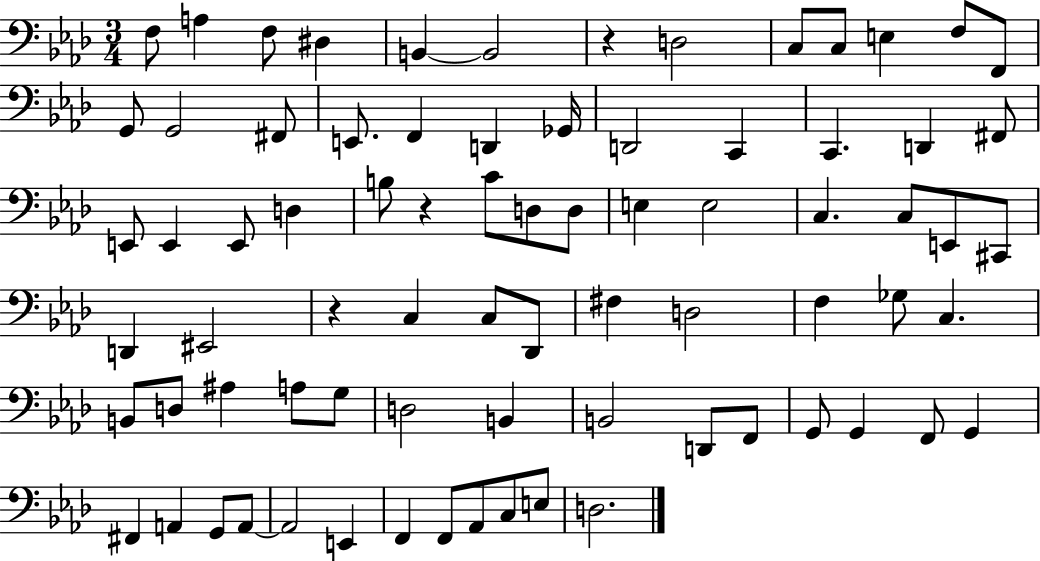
F3/e A3/q F3/e D#3/q B2/q B2/h R/q D3/h C3/e C3/e E3/q F3/e F2/e G2/e G2/h F#2/e E2/e. F2/q D2/q Gb2/s D2/h C2/q C2/q. D2/q F#2/e E2/e E2/q E2/e D3/q B3/e R/q C4/e D3/e D3/e E3/q E3/h C3/q. C3/e E2/e C#2/e D2/q E#2/h R/q C3/q C3/e Db2/e F#3/q D3/h F3/q Gb3/e C3/q. B2/e D3/e A#3/q A3/e G3/e D3/h B2/q B2/h D2/e F2/e G2/e G2/q F2/e G2/q F#2/q A2/q G2/e A2/e A2/h E2/q F2/q F2/e Ab2/e C3/e E3/e D3/h.